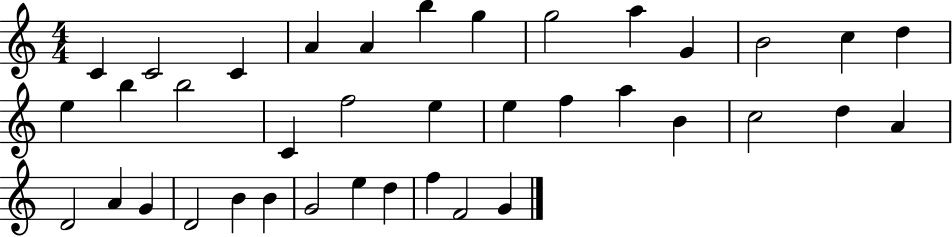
X:1
T:
M:4/4
L:1/8
K:C
C2 C4 C2 | A2 A2 b2 g2 | g4 a2 G2 | B4 c2 d2 |
e2 b2 b4 | C2 f4 e2 | e2 f2 a2 B2 | c4 d2 A2 |
D4 A2 G2 | D4 B2 B2 | G4 e2 d2 | f2 F4 G2 |]